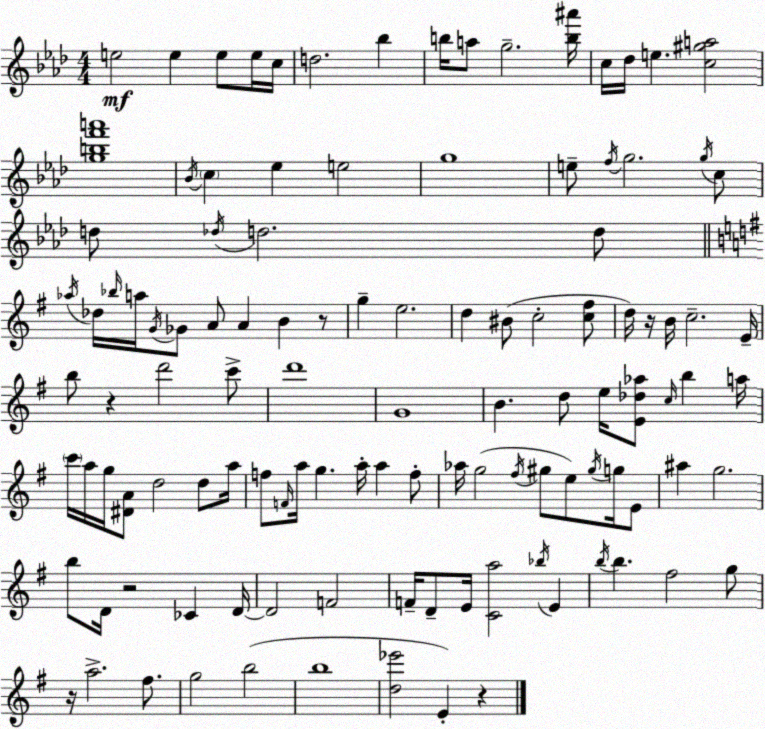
X:1
T:
M:4/4
L:1/8
K:Fm
!mf!=e4 =e2 =e =e/2 c/2 | =d6 b2 | =b/2 =a !tenuto!g6 [=b^a']/2 | c/2 d/2 =e3 [c^g=a]4 |
[g=bf'=a']8 | {/B/2} c2 e2 =e4 | g8 | !tenuto!=e {/f/2} g6 {/g/2} c |
=d {/_d/2} =d6 =d ||
K:G
{/_a/2} _d/2 {_b/2} =a/2 {/G/2} _G =A =A2 =B2 z | !tenuto!g2 e6 | d2 (^B .c4 [cf] | d/2) z/2 B/2 !tenuto!c6 !tenuto!E/2 |
b z2 d'4 !accent!c' | d'8 | G8 | B3 d e/2 [E_d_a] {c/2} b2 =a/2 |
c'/2 a/2 g/2 [^DA] =d4 =d a/2 | =f {=F/2} a/2 g3 .a/2 a2 .=f | _a/2 (g4 {/f/2} ^g e) {/^g/2} =g/2 E | ^a2 g6 |
b D/2 z4 _C2 D/2- | D4 =F4 | !tenuto!=F/2 !tenuto!D E/2 [Ca]4 {/_b/2} E2 | {/b/2} b3 f4 g |
z/2 !accent!a6 f3/2 | g4 (b4 | b8 | [d_e']4 .=E2) z2 |]